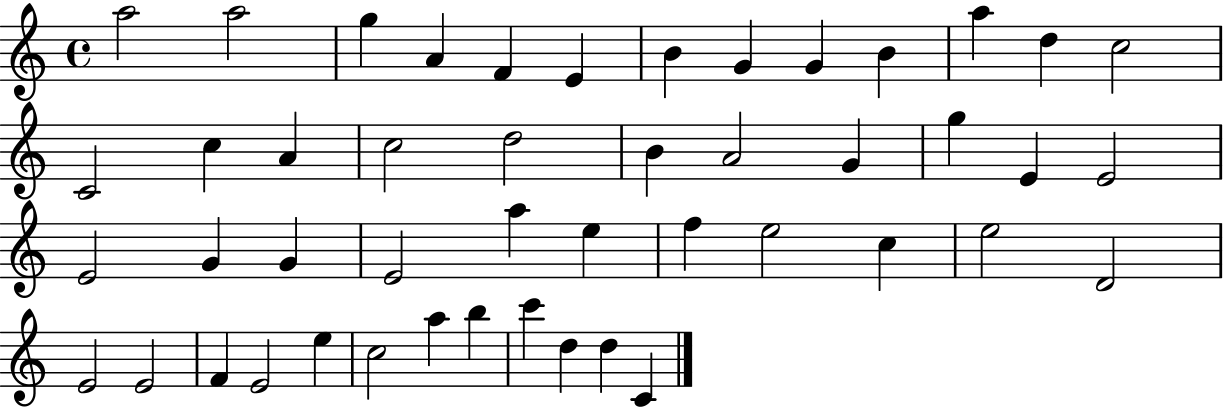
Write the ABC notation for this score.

X:1
T:
M:C
L:1/8
K:C
a4 a4 | g2 A2 F2 E2 | B2 G2 G2 B2 | a2 d2 c4 |
C4 c2 A2 | c4 d4 | B2 A4 G2 | g2 E2 E4 |
E4 G2 G2 | E4 a2 e2 | f2 e4 c2 | e4 D4 |
E4 E4 | F2 E4 e2 | c4 a2 b2 | c'2 d2 d2 C2 |]